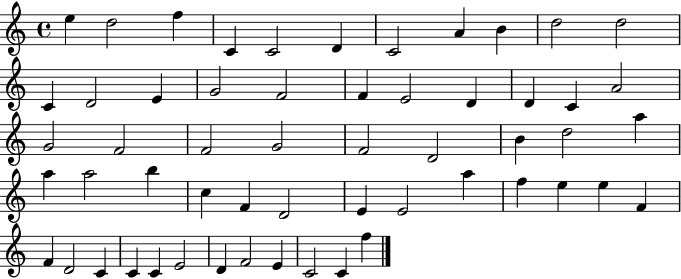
{
  \clef treble
  \time 4/4
  \defaultTimeSignature
  \key c \major
  e''4 d''2 f''4 | c'4 c'2 d'4 | c'2 a'4 b'4 | d''2 d''2 | \break c'4 d'2 e'4 | g'2 f'2 | f'4 e'2 d'4 | d'4 c'4 a'2 | \break g'2 f'2 | f'2 g'2 | f'2 d'2 | b'4 d''2 a''4 | \break a''4 a''2 b''4 | c''4 f'4 d'2 | e'4 e'2 a''4 | f''4 e''4 e''4 f'4 | \break f'4 d'2 c'4 | c'4 c'4 e'2 | d'4 f'2 e'4 | c'2 c'4 f''4 | \break \bar "|."
}